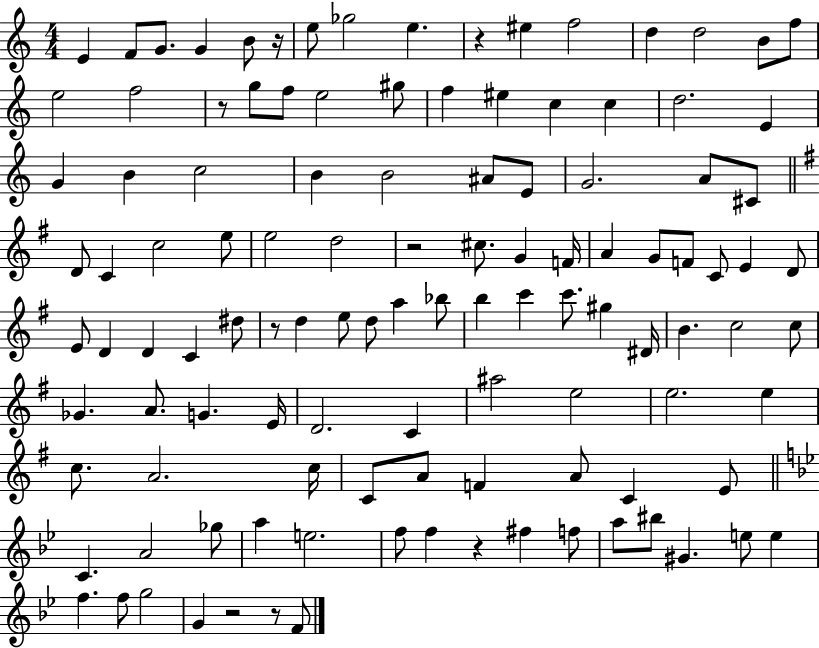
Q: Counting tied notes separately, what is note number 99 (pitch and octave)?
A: B#5